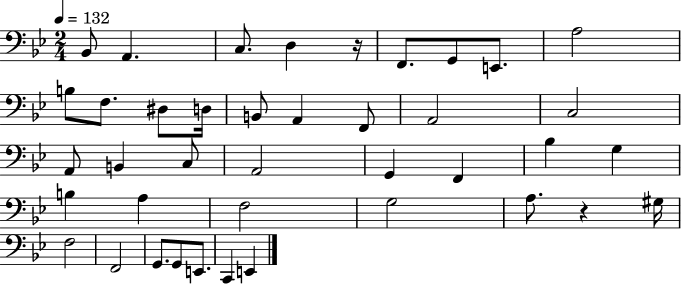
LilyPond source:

{
  \clef bass
  \numericTimeSignature
  \time 2/4
  \key bes \major
  \tempo 4 = 132
  bes,8 a,4. | c8. d4 r16 | f,8. g,8 e,8. | a2 | \break b8 f8. dis8 d16 | b,8 a,4 f,8 | a,2 | c2 | \break a,8 b,4 c8 | a,2 | g,4 f,4 | bes4 g4 | \break b4 a4 | f2 | g2 | a8. r4 gis16 | \break f2 | f,2 | g,8. g,8 e,8. | c,4 e,4 | \break \bar "|."
}